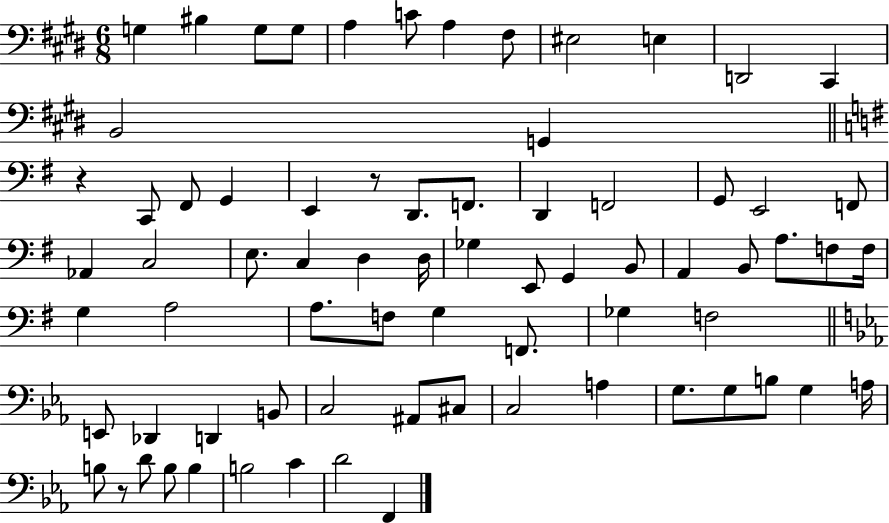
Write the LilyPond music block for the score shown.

{
  \clef bass
  \numericTimeSignature
  \time 6/8
  \key e \major
  g4 bis4 g8 g8 | a4 c'8 a4 fis8 | eis2 e4 | d,2 cis,4 | \break b,2 g,4 | \bar "||" \break \key g \major r4 c,8 fis,8 g,4 | e,4 r8 d,8. f,8. | d,4 f,2 | g,8 e,2 f,8 | \break aes,4 c2 | e8. c4 d4 d16 | ges4 e,8 g,4 b,8 | a,4 b,8 a8. f8 f16 | \break g4 a2 | a8. f8 g4 f,8. | ges4 f2 | \bar "||" \break \key ees \major e,8 des,4 d,4 b,8 | c2 ais,8 cis8 | c2 a4 | g8. g8 b8 g4 a16 | \break b8 r8 d'8 b8 b4 | b2 c'4 | d'2 f,4 | \bar "|."
}